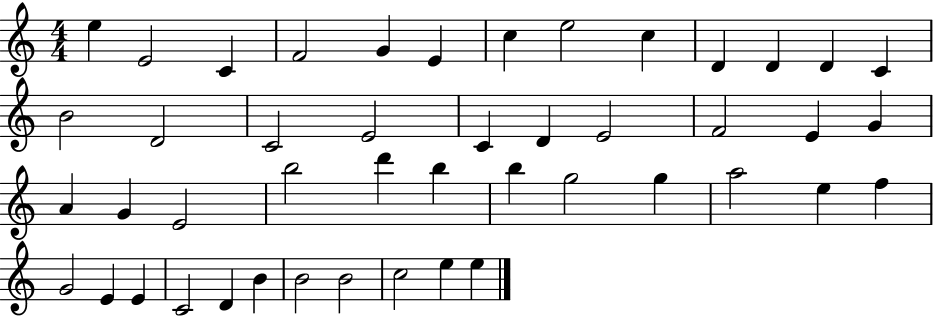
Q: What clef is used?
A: treble